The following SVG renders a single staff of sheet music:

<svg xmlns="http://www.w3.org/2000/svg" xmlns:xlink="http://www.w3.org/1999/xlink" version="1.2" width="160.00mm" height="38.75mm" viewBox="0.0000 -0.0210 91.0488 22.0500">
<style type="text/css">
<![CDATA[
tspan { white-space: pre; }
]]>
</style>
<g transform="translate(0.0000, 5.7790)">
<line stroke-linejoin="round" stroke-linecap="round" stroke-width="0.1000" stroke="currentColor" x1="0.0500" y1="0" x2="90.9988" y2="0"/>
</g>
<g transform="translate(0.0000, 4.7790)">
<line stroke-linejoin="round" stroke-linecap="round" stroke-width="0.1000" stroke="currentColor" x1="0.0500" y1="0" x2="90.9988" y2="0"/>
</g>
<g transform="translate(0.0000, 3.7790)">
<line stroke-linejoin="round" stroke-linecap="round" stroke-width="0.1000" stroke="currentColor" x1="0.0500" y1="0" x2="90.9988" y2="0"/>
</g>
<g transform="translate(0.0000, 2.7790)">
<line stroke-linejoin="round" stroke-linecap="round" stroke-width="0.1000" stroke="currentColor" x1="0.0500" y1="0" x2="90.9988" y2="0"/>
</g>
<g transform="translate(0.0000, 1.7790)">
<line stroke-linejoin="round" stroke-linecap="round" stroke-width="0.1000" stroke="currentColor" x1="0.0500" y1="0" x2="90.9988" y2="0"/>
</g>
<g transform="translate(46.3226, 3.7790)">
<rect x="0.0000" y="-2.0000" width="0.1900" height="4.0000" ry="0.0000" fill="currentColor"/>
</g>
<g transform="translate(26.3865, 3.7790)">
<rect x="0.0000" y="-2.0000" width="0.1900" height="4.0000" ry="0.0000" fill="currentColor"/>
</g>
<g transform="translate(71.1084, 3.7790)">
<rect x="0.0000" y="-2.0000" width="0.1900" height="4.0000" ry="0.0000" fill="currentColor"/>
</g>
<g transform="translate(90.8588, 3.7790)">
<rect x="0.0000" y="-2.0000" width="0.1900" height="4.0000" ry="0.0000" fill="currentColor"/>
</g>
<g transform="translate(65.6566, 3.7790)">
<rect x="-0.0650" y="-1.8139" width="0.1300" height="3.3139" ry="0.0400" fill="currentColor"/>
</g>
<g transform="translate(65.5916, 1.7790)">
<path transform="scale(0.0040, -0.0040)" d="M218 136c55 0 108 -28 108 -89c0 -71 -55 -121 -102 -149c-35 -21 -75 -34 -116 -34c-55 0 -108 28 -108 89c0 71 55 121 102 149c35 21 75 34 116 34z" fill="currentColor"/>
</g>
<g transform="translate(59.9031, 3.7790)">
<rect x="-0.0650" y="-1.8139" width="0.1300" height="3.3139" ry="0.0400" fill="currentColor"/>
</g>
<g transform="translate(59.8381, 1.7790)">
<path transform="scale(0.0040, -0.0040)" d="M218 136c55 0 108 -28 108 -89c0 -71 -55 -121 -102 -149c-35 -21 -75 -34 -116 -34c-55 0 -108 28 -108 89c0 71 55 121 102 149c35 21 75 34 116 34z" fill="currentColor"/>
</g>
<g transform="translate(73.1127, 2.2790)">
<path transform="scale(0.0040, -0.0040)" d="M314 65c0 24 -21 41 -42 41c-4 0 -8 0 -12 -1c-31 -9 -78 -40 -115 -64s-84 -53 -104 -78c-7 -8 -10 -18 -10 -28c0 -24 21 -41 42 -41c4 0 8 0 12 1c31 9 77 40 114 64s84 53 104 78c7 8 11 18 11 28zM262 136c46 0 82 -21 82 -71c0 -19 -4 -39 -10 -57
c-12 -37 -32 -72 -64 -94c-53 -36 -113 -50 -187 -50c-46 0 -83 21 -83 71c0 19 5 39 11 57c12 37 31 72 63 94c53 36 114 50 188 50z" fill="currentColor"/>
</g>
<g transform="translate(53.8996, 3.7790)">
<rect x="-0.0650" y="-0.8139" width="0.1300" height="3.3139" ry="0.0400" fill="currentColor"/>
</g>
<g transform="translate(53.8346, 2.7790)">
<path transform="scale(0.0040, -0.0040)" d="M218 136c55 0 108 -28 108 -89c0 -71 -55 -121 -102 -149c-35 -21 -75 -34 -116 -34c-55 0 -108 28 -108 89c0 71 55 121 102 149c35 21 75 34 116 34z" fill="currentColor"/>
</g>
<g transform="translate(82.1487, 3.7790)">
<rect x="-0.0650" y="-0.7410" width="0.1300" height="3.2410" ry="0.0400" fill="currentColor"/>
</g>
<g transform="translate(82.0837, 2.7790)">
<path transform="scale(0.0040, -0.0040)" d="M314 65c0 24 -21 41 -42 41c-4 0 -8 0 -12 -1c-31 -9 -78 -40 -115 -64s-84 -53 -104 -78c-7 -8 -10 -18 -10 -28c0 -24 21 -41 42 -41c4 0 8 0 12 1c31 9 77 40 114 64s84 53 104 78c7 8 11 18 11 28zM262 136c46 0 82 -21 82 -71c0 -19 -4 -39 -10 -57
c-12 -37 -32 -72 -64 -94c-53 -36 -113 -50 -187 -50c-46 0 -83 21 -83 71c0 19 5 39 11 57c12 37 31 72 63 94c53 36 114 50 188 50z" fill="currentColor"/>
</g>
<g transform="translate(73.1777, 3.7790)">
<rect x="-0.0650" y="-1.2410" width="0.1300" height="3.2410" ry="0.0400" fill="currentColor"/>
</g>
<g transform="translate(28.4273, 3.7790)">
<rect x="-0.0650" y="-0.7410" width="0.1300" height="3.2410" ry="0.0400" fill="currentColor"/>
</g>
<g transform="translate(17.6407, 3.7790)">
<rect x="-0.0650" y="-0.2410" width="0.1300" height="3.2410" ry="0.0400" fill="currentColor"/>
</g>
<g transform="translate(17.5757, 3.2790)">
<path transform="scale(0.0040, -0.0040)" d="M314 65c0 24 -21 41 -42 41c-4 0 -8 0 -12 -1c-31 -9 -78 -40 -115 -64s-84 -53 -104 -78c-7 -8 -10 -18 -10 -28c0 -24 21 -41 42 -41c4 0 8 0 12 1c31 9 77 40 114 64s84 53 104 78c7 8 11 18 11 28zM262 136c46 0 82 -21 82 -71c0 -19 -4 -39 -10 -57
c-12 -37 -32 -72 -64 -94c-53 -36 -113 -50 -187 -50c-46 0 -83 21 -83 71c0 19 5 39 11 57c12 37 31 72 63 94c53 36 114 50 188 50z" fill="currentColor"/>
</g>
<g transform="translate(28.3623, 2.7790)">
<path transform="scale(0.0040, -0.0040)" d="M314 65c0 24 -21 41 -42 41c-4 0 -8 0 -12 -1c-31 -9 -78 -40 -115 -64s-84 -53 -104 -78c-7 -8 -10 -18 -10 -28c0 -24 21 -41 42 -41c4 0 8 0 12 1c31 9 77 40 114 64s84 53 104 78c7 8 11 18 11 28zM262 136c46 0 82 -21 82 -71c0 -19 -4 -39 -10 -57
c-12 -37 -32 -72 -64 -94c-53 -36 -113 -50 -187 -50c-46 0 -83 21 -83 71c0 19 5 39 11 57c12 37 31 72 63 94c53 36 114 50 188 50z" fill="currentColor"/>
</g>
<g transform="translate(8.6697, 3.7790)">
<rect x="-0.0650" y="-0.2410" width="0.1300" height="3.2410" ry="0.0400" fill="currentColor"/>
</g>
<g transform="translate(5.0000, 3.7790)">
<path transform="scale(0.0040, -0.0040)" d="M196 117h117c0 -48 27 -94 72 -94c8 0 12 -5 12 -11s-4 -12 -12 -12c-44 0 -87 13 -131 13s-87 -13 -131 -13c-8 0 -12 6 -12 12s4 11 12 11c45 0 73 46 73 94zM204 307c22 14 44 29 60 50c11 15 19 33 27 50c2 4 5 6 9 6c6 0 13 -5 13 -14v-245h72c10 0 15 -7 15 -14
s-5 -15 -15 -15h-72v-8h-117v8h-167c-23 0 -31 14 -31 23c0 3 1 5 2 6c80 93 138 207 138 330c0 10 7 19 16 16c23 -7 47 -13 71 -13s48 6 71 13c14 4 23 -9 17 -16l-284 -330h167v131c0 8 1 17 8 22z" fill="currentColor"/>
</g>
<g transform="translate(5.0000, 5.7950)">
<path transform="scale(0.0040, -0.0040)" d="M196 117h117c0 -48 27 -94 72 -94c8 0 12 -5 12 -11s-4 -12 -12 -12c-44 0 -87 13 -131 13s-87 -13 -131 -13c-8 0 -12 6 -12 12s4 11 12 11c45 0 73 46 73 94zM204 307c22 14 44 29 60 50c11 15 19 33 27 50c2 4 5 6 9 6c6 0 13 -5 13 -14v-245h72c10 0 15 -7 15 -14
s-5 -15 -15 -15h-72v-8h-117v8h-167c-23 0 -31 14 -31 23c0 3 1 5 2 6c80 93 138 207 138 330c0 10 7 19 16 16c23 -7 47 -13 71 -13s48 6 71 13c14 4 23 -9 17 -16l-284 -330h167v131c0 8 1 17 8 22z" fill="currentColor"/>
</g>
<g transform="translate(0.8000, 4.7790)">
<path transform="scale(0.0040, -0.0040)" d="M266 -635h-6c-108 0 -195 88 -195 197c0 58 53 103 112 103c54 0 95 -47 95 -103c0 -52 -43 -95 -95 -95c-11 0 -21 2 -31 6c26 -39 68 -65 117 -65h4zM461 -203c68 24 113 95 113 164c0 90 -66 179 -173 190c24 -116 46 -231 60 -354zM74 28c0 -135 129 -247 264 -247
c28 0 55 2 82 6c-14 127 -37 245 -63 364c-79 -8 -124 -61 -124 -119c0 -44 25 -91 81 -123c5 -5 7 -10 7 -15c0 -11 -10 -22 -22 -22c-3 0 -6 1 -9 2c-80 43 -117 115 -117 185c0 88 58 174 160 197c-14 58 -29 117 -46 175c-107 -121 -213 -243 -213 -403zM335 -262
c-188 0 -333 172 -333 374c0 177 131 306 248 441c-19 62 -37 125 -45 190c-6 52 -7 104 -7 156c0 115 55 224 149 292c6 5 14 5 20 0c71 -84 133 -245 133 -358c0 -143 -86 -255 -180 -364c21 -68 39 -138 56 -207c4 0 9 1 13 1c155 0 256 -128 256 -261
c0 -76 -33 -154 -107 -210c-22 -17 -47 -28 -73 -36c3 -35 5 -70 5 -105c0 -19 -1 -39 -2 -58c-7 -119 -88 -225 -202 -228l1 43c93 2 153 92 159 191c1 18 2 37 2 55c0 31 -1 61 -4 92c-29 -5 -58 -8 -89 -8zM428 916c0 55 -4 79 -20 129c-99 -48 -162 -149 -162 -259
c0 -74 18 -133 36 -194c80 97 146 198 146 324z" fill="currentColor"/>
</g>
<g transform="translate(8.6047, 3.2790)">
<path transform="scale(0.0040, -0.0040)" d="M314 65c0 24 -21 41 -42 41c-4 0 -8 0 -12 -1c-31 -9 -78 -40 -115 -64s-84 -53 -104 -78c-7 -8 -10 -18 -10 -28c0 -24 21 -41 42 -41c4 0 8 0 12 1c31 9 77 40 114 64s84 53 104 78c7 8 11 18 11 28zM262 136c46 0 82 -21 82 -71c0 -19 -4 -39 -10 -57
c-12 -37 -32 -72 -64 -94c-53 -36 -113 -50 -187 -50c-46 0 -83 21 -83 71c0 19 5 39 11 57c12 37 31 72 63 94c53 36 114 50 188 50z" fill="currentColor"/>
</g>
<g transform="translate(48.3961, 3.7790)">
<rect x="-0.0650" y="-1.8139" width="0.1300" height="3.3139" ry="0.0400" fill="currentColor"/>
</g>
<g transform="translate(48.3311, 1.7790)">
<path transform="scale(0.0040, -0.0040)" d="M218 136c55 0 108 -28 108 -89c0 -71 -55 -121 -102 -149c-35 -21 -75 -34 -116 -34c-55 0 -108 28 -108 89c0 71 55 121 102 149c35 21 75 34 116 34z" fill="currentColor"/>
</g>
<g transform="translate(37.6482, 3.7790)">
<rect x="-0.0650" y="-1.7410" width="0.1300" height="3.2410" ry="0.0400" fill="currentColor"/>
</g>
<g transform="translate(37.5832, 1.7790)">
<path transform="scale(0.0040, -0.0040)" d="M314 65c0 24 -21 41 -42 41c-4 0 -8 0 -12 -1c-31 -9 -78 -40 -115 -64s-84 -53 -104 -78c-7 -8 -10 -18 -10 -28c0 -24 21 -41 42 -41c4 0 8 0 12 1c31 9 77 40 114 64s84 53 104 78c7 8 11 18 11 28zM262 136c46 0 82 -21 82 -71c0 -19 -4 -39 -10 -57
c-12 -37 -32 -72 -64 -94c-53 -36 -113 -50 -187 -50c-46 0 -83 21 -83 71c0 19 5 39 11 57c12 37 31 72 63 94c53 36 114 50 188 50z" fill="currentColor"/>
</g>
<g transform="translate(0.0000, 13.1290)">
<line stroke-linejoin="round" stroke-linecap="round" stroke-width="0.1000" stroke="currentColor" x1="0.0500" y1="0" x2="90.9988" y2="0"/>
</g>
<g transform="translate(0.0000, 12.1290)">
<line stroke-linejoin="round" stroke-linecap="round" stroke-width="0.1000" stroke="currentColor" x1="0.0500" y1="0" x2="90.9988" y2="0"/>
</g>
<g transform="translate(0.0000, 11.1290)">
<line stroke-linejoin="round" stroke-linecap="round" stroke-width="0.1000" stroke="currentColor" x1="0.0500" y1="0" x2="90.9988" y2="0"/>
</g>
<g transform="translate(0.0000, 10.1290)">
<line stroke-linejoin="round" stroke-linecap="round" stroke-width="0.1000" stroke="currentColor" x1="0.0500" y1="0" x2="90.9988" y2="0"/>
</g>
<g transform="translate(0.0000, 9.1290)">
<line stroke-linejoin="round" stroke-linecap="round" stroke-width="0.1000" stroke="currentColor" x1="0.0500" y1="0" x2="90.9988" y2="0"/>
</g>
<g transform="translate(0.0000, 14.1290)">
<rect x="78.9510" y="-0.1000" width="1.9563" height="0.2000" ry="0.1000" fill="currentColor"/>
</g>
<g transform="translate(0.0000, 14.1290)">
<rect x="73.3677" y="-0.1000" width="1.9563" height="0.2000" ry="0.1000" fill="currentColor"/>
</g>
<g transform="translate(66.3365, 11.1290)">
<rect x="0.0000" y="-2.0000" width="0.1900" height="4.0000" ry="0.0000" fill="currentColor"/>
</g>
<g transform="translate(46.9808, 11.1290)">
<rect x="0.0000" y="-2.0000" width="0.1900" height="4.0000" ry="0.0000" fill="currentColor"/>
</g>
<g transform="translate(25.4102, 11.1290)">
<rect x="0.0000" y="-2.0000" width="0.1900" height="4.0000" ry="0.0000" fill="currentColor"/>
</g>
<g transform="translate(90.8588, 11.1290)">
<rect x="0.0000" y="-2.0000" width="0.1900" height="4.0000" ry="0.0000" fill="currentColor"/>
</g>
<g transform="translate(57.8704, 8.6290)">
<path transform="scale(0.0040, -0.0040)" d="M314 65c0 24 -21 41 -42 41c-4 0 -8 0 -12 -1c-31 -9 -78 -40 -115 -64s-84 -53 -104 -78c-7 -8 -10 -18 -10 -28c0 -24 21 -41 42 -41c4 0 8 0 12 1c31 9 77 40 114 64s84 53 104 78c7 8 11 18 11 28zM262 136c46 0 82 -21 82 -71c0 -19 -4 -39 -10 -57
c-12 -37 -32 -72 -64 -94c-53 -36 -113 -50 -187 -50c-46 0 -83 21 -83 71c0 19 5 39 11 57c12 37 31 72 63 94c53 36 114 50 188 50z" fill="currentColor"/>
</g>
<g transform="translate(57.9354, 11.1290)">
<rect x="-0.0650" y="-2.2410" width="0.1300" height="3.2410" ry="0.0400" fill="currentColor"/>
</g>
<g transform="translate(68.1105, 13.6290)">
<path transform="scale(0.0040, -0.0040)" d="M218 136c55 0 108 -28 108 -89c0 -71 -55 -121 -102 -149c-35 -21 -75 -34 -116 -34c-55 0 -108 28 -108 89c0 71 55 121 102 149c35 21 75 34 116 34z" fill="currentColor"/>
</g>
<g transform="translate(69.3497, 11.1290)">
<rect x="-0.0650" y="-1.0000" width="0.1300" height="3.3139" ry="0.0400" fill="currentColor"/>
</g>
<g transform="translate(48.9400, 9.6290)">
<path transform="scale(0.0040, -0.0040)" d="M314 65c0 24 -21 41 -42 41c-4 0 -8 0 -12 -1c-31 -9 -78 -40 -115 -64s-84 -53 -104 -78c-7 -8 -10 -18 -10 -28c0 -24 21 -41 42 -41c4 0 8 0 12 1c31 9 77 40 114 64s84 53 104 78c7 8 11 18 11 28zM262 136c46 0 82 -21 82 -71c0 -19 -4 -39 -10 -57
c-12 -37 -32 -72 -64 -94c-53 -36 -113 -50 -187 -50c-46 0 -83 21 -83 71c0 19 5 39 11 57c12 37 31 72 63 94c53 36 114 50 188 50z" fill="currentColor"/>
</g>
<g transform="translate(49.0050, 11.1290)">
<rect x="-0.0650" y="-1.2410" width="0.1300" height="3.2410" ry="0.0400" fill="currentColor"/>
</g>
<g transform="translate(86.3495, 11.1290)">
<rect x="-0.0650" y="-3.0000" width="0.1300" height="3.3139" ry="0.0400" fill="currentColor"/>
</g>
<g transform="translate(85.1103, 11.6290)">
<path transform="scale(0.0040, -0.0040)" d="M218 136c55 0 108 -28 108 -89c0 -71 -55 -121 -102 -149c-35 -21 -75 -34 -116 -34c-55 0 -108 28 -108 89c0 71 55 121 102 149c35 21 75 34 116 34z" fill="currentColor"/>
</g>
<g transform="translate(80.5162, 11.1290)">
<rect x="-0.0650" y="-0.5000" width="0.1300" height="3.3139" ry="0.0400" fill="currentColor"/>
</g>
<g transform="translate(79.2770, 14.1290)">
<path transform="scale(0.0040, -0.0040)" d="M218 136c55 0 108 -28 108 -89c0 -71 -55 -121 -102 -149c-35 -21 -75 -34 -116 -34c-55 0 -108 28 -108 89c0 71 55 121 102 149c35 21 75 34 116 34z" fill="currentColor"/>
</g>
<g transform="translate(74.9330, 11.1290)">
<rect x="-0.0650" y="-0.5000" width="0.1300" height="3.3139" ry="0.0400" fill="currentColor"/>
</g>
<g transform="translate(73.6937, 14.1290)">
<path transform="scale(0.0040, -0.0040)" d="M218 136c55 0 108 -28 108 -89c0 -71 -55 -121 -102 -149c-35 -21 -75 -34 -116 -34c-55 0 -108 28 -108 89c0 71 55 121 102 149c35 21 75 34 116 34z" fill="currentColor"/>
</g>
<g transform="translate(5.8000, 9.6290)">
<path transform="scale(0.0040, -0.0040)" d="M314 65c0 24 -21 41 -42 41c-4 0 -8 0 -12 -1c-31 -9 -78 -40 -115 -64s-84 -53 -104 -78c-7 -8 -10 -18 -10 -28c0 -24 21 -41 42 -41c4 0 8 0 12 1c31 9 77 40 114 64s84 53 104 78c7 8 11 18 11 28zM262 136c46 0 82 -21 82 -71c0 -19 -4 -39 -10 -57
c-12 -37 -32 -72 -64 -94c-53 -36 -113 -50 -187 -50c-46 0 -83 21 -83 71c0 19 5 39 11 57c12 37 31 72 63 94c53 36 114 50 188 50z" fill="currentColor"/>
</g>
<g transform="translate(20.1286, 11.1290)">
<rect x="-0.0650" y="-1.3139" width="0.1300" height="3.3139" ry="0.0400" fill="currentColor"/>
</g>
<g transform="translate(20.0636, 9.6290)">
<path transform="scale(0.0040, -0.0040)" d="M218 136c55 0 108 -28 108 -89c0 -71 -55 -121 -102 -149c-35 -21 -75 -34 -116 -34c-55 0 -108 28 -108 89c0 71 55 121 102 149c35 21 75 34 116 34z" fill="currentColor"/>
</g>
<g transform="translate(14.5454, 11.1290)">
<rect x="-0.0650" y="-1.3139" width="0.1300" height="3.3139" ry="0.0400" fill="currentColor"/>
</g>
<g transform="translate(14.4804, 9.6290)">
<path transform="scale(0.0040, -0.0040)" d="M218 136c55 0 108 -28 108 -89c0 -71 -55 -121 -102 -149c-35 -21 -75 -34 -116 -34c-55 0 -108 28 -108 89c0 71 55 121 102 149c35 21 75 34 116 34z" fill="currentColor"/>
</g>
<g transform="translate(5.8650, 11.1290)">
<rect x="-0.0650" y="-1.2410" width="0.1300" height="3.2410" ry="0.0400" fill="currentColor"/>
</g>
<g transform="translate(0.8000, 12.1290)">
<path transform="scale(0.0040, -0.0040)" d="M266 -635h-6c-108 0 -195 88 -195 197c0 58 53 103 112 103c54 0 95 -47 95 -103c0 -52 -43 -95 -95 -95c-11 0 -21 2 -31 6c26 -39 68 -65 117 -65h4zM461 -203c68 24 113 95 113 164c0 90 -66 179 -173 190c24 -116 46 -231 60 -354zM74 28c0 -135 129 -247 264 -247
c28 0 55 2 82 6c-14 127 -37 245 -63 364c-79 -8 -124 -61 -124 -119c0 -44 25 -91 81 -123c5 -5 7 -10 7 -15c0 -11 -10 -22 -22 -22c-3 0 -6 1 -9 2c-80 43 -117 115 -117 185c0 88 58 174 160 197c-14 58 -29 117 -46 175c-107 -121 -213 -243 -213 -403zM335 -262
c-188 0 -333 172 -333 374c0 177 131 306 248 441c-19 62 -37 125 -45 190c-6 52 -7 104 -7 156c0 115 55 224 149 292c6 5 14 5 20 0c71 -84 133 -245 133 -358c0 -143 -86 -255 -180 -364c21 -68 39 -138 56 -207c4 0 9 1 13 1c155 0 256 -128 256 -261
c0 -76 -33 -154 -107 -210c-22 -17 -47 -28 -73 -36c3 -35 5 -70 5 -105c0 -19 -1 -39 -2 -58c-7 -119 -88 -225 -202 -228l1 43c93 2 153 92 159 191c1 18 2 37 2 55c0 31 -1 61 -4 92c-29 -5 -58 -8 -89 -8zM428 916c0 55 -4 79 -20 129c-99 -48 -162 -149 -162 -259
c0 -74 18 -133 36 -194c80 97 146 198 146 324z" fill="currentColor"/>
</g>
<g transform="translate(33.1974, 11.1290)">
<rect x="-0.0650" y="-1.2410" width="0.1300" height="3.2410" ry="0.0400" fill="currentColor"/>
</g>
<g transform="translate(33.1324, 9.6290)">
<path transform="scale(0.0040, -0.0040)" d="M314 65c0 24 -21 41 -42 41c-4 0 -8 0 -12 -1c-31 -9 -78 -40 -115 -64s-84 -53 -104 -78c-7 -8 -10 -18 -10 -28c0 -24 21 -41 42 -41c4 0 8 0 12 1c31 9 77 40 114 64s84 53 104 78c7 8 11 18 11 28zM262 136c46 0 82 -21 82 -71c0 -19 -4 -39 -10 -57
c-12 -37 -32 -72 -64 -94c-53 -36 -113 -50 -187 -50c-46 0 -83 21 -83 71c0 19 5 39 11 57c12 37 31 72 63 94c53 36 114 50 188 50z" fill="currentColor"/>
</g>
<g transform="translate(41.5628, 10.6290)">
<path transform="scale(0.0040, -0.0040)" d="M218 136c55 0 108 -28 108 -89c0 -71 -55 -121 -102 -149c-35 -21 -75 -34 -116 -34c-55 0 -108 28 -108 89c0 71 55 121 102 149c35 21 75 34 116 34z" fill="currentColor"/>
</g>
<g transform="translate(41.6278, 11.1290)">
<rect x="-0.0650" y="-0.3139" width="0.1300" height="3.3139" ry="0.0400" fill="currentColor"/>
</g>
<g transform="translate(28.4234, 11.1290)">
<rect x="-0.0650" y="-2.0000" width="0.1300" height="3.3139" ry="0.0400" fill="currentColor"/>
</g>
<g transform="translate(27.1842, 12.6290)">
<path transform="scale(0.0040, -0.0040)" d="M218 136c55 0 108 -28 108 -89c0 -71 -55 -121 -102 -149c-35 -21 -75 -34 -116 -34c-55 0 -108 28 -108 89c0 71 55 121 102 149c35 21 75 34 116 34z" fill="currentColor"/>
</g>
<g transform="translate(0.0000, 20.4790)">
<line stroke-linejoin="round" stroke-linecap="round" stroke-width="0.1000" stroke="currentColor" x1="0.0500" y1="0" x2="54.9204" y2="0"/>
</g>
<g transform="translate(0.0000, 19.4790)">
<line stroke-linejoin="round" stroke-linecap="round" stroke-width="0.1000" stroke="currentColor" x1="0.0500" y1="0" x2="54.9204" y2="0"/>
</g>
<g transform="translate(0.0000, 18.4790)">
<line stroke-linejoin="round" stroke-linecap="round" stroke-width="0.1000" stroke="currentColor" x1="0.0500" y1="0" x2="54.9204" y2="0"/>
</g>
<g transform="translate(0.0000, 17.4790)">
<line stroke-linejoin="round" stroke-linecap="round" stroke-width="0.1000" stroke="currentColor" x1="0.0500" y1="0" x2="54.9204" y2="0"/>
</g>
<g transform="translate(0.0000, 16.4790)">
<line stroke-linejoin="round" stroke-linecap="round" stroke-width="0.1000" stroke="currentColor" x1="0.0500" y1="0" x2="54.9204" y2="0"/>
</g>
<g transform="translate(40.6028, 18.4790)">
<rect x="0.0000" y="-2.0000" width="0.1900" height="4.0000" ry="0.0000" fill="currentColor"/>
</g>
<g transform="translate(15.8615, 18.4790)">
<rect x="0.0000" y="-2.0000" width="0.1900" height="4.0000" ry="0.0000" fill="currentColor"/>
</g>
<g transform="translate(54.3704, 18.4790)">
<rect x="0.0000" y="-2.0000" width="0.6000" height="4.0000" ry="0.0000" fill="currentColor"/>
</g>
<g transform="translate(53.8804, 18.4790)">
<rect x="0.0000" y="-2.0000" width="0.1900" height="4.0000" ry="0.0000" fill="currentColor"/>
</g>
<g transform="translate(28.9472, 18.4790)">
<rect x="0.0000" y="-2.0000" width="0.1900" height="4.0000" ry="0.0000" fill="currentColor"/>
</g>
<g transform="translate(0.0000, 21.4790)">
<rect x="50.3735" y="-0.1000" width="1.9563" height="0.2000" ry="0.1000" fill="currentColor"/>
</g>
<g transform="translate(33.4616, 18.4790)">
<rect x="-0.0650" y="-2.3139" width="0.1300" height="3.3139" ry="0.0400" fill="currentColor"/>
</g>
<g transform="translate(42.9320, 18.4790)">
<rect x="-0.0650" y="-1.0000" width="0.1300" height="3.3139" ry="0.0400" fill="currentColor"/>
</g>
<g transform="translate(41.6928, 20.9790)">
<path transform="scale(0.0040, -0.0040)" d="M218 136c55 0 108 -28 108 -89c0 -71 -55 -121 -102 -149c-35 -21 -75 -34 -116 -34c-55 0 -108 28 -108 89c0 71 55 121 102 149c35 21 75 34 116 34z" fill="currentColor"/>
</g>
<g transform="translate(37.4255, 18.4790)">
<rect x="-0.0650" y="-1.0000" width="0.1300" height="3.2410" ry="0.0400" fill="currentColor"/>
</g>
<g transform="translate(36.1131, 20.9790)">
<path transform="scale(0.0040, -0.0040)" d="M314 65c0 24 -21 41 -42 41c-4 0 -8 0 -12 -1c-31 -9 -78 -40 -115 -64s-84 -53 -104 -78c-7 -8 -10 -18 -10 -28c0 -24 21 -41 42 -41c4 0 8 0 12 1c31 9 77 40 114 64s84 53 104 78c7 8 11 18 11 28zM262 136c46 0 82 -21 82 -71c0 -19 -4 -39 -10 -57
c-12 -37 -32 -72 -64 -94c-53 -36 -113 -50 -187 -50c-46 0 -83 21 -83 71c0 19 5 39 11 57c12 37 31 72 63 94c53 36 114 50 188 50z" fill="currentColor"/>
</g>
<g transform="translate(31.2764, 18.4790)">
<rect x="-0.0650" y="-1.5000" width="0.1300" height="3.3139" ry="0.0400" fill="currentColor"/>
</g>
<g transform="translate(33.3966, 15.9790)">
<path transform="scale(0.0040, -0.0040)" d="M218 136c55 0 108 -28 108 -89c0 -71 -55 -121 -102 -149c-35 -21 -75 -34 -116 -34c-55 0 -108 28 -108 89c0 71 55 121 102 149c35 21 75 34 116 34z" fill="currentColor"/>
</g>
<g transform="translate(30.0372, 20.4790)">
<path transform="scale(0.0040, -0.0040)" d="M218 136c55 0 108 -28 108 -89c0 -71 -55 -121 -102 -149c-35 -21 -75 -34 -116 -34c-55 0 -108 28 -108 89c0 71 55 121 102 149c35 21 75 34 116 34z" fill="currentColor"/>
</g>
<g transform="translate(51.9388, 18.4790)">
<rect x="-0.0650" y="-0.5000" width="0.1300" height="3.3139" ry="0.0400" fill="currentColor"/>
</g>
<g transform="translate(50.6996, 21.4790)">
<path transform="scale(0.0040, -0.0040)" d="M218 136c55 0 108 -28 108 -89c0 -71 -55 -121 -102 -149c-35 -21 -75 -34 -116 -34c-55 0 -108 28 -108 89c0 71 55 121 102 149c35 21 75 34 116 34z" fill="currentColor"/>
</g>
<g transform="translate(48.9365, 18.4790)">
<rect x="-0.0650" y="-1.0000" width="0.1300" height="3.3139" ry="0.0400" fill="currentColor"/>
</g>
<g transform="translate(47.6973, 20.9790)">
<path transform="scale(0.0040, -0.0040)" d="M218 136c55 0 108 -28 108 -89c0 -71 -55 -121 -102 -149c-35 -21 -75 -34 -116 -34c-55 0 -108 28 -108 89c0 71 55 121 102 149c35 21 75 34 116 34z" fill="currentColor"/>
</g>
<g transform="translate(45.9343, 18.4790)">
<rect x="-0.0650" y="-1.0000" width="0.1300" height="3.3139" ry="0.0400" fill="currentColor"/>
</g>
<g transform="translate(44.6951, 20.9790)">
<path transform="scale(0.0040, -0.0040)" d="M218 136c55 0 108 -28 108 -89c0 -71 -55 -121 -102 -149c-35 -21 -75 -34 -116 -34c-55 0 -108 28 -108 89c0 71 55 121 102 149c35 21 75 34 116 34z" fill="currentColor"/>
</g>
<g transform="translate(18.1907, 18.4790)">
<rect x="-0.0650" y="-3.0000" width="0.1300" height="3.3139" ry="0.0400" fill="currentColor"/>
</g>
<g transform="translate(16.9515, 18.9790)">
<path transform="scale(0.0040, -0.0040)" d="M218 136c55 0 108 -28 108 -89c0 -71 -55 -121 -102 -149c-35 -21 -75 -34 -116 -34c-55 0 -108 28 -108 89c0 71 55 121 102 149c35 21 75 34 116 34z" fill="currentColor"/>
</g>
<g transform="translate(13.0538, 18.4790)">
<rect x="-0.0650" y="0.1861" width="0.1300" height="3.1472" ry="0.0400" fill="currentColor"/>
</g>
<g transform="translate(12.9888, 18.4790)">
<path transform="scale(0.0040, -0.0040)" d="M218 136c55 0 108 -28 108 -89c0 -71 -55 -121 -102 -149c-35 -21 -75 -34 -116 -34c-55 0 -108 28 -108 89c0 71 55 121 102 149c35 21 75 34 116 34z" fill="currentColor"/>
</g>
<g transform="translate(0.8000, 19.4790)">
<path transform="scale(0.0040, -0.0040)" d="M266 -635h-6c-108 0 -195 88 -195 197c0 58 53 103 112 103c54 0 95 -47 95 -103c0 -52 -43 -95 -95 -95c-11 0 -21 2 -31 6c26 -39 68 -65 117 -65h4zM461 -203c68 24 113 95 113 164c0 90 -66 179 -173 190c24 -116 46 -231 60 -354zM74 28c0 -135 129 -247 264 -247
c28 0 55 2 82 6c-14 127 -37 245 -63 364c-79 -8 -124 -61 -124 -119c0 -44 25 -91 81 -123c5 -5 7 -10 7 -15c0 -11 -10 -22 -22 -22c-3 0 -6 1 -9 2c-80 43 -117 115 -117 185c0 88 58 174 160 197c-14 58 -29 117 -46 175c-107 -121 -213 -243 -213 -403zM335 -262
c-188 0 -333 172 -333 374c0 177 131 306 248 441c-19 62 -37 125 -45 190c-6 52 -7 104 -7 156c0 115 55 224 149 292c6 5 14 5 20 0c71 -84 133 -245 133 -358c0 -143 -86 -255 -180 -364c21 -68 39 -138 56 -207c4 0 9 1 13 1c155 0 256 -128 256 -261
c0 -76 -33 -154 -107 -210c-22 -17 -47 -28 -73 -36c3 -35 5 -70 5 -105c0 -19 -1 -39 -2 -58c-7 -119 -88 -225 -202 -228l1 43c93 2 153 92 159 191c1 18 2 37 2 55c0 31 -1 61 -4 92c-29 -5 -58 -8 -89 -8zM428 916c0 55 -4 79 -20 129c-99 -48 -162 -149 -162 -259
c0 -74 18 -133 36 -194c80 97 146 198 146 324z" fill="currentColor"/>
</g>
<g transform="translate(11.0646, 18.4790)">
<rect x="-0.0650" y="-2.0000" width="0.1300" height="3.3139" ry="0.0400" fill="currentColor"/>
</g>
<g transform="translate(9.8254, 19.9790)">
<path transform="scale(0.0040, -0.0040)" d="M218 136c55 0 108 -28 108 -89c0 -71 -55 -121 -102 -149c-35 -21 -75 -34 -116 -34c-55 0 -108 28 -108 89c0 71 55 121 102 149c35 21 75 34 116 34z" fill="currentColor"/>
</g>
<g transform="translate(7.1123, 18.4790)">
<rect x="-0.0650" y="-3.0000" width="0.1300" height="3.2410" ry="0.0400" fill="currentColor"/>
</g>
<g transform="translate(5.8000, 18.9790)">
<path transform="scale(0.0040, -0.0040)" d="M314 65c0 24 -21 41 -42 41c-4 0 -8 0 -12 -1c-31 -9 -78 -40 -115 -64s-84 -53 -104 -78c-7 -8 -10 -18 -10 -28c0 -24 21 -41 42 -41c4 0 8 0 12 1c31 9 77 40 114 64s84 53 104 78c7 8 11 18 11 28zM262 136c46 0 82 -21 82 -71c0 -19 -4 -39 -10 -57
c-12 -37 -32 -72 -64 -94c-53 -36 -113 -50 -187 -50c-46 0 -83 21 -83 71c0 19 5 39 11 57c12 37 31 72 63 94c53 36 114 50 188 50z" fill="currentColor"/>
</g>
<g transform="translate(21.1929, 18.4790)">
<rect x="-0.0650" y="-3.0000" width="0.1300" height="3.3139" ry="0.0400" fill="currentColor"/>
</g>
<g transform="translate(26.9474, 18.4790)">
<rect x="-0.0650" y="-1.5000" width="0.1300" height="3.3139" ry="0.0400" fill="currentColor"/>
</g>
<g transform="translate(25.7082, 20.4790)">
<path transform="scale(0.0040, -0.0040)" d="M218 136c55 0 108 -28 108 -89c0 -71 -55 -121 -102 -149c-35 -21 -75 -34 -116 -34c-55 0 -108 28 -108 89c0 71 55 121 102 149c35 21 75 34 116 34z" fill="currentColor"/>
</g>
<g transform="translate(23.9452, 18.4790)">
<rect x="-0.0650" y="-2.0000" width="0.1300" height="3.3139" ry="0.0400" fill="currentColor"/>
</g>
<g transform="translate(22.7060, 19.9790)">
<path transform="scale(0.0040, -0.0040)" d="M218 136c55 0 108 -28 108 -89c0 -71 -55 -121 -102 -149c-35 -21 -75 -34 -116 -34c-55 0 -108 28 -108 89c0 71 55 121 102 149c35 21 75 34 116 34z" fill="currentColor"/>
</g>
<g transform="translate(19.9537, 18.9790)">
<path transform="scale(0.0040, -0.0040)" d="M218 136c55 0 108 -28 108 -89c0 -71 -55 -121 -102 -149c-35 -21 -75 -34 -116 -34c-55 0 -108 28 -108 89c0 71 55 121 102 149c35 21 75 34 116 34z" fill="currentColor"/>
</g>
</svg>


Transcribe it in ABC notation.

X:1
T:
M:4/4
L:1/8
K:C
c4 c4 | d4 f4 | f2 d2 f2 f2 | e4 d4 |
e4 e2 e2 | F2 e4 c2 | e4 g4 | D2 C2 C2 A2 |
A4 F2 B2 | A2 A2 F2 E2 | E2 g2 D4 | D2 D2 D2 C2 |]